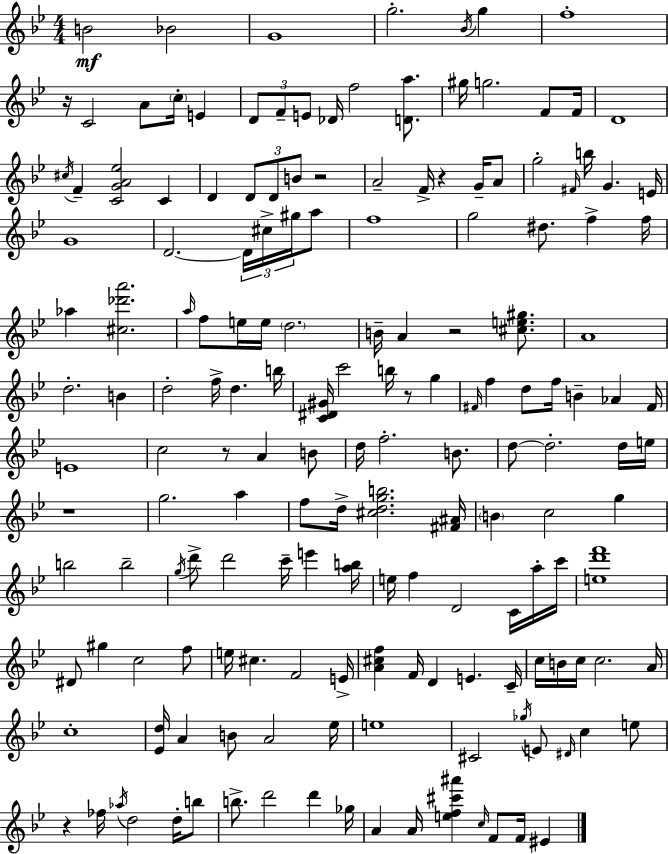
{
  \clef treble
  \numericTimeSignature
  \time 4/4
  \key g \minor
  b'2\mf bes'2 | g'1 | g''2.-. \acciaccatura { bes'16 } g''4 | f''1-. | \break r16 c'2 a'8 \parenthesize c''16-. e'4 | \tuplet 3/2 { d'8 f'8-- e'8 } des'16 f''2 <d' a''>8. | gis''16 g''2. f'8 f'16 | d'1 | \break \acciaccatura { cis''16 } f'4-- <c' g' a' ees''>2 c'4 | d'4 \tuplet 3/2 { d'8 d'8 b'8 } r2 | a'2-- f'16-> r4 g'16-- a'8 | g''2-. \grace { fis'16 } b''16 g'4. e'16 | \break g'1 | d'2.~ \tuplet 3/2 { d'16 cis''16-> gis''16 } a''8 | f''1 | g''2 dis''8. f''4-> f''16 | \break aes''4 <cis'' des''' a'''>2. | \grace { a''16 } f''8 e''16 e''16 \parenthesize d''2. | b'16-- a'4 r2 <cis'' e'' gis''>8. | a'1 | \break d''2.-. b'4 | d''2-. f''16-> d''4. b''16 | <c' dis' gis'>16 c'''2 b''16 r8 g''4 | \grace { fis'16 } f''4 d''8 f''16 b'4-- aes'4 fis'16 | \break e'1 | c''2 r8 a'4 b'8 | d''16 f''2.-. b'8. | d''8~ d''2.-. d''16 e''16 | \break r1 | g''2. a''4 | f''8 d''16-> <cis'' d'' g'' b''>2. <fis' ais'>16 | \parenthesize b'4 c''2 g''4 | \break b''2 b''2-- | \acciaccatura { g''16 } d'''8-> d'''2 c'''16-- e'''4 <a'' b''>16 | e''16 f''4 d'2 c'16 a''16-. c'''16 | <e'' d''' f'''>1 | \break dis'8 gis''4 c''2 f''8 | e''16 cis''4. f'2 e'16-> | <a' cis'' f''>4 f'16 d'4 e'4. c'16-- | c''16 b'16 c''16 c''2. a'16 | \break c''1-. | <ees' d''>16 a'4 b'8 a'2 ees''16 | e''1 | cis'2 \acciaccatura { ges''16 } e'8 \grace { dis'16 } c''4 e''8 | \break r4 fes''16 \acciaccatura { aes''16 } d''2 d''16-. b''8 | b''8.-> d'''2 d'''4 ges''16 | a'4 a'16 <e'' f'' cis''' ais'''>4 \grace { c''16 } f'8 f'16 eis'4 | \bar "|."
}